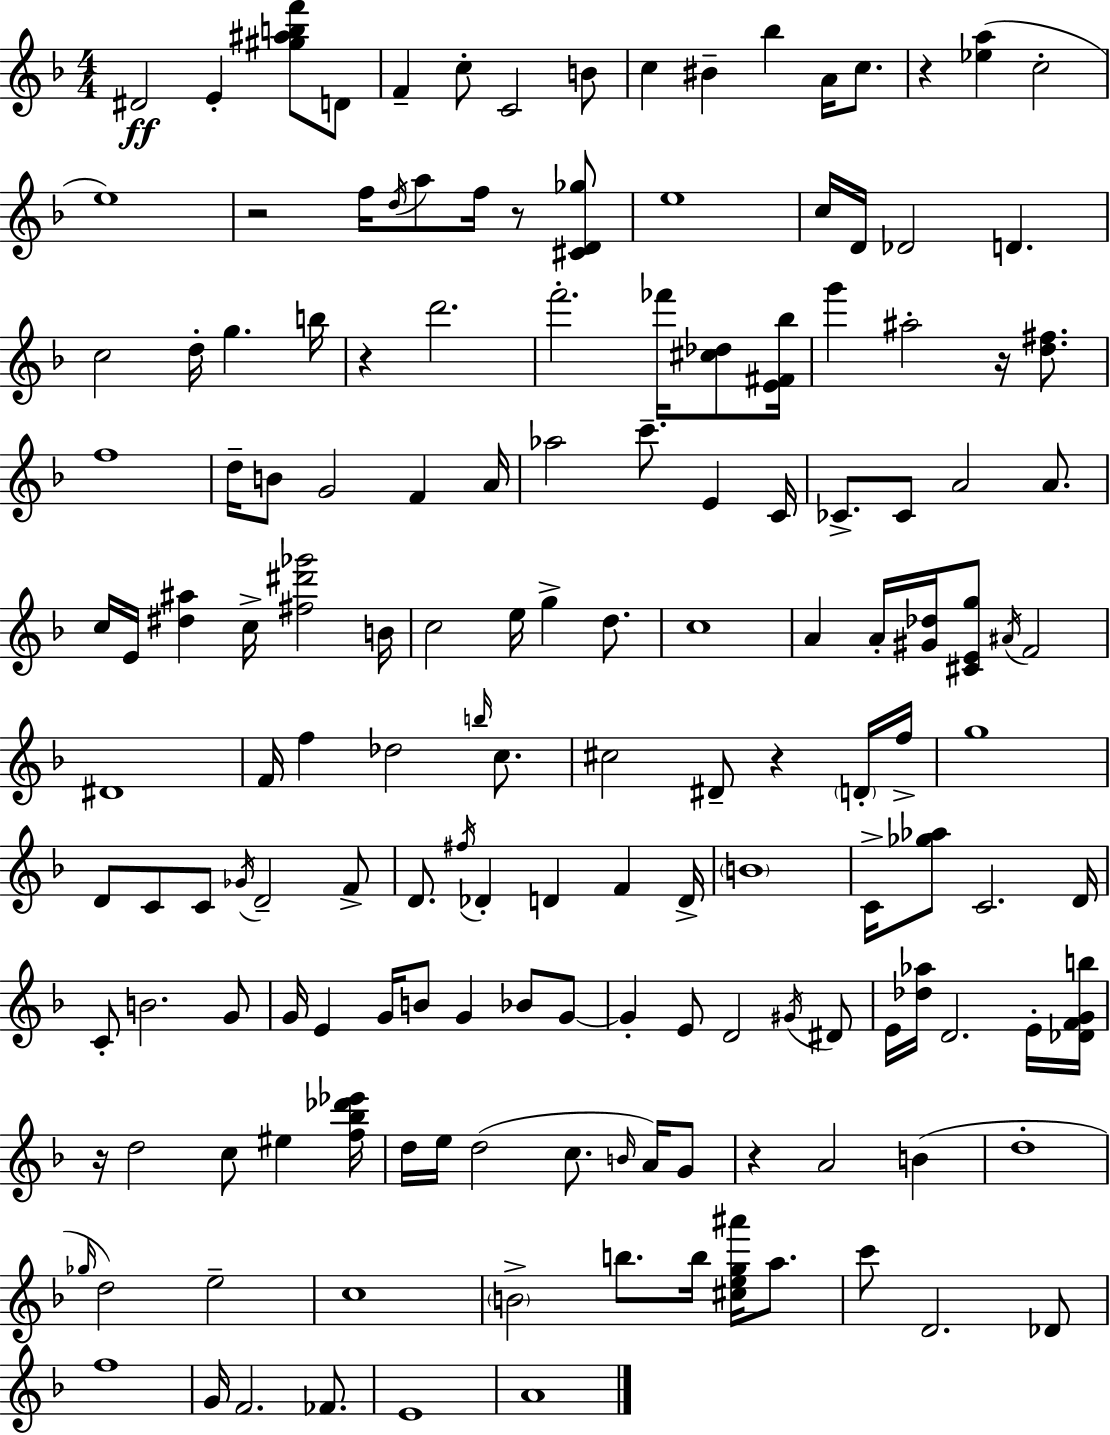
X:1
T:
M:4/4
L:1/8
K:F
!ff!^D4 .E2 [^g^a=bf'] =D | !tenuto!F2 .c C4 =B | c2 !tenuto!^B2 _b2 A/2 c3/2 | z2 ([_ea]2 .c4 |
e8) | z4 f/2 {/d/2} a f/2 z [^CD_g] | e8 | c/2 D/2 _D4 =D3 |
c4 .d/2 g3 =b/2 | z2 d'6 | .f'6 _f'/2 [^c_d] [E^Fb]/2 | g'2 .^a4 z/2 [d^f]3/2 |
f8 | !tenuto!d/2 =B G4 F2 A/2 | _a4 !tenuto!c'3/2 E2 C/2 | !accent!_C3/2 _C A4 A3/2 |
c/2 E/2 [^d^a]2 !accent!c/2 [^f^d'_g']4 =B/2 | c4 e/2 !accent!g2 d3/2 | c8 | A2 .A/2 [^G_d]/2 [^CE=g] {/^A/2} F4 |
^D8 | F/2 f2 _d4 {=b/2} c3/2 | ^c4 !tenuto!^D z2 .=D/2 !accent!f/2 | g8 |
D C C {/_G/2} !tenuto!D4 !accent!F | D3/2 {/^f/2} ._D2 =D2 =F2 !accent!=D/2 | =B8 | !accent!C/2 [_g_a] C6 D/2 |
.C =B6 G | G/2 E2 G/2 =B G2 _B G- | .G2 E D4 {/^G/2} ^D | E/2 [_d_a]/2 =D6 .E/2 [_DFG=b]/2 |
z/2 d4 c ^e2 [fb_d'_e']/2 | d/2 e/2 (d4 c3/2 {=B/2} A/2) G | z2 A4 (=B2 | .d8 |
{_g/2} d4) !tenuto!e4 | c8 | !accent!=B4 =b3/2 =b/2 [^ceg^a']/2 =a3/2 | c' D6 _D |
f8 | G/2 F6 _F3/2 | E8 | A8 |]